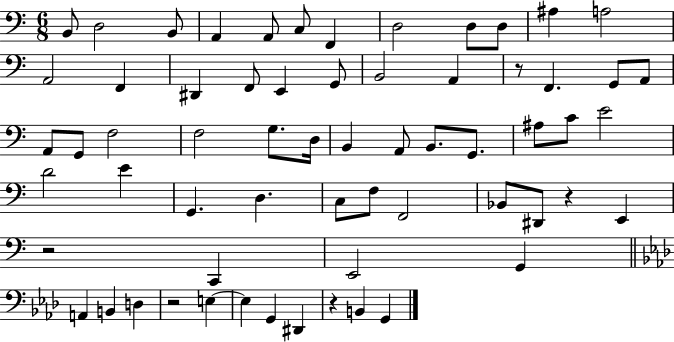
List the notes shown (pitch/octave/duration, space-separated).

B2/e D3/h B2/e A2/q A2/e C3/e F2/q D3/h D3/e D3/e A#3/q A3/h A2/h F2/q D#2/q F2/e E2/q G2/e B2/h A2/q R/e F2/q. G2/e A2/e A2/e G2/e F3/h F3/h G3/e. D3/s B2/q A2/e B2/e. G2/e. A#3/e C4/e E4/h D4/h E4/q G2/q. D3/q. C3/e F3/e F2/h Bb2/e D#2/e R/q E2/q R/h C2/q E2/h G2/q A2/q B2/q D3/q R/h E3/q E3/q G2/q D#2/q R/q B2/q G2/q